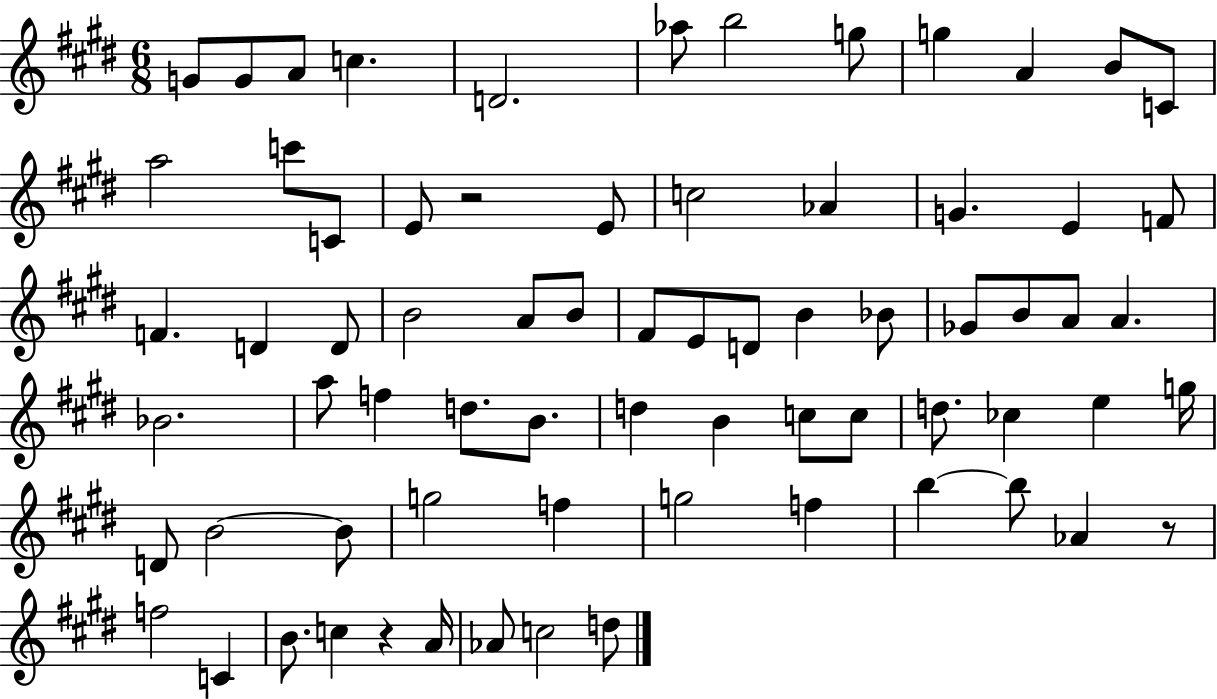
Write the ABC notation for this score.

X:1
T:
M:6/8
L:1/8
K:E
=G =G A =c3 | =D6 | _a b4 =g | =g2 A2 B =C |
a4 =c' =C | E z4 E | =c4 _A2 | =G3 E2 =F |
=F3 =D2 =D | B4 A B | F E =D B2 _B | _G B A A3 |
_B6 | a =f2 =d3/2 B3/2 | =d2 B2 =c =c | =d3/2 _c2 e2 =g/2 |
=D B4- B | =g4 =f2 | =g4 =f2 | b2- b _A2 z |
=f4 =C2 | B3/2 =c2 z2 A/2 | _A =c4 =d |]